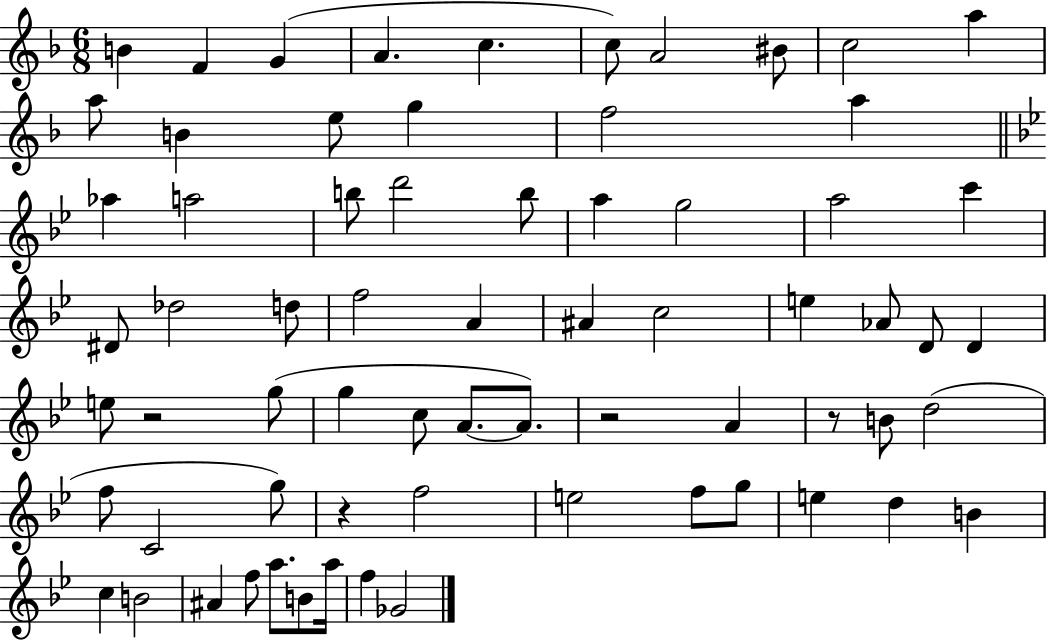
B4/q F4/q G4/q A4/q. C5/q. C5/e A4/h B#4/e C5/h A5/q A5/e B4/q E5/e G5/q F5/h A5/q Ab5/q A5/h B5/e D6/h B5/e A5/q G5/h A5/h C6/q D#4/e Db5/h D5/e F5/h A4/q A#4/q C5/h E5/q Ab4/e D4/e D4/q E5/e R/h G5/e G5/q C5/e A4/e. A4/e. R/h A4/q R/e B4/e D5/h F5/e C4/h G5/e R/q F5/h E5/h F5/e G5/e E5/q D5/q B4/q C5/q B4/h A#4/q F5/e A5/e. B4/e A5/s F5/q Gb4/h